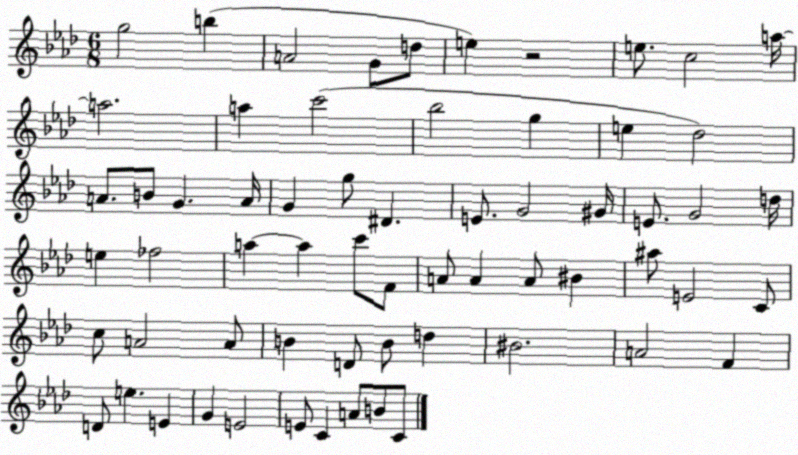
X:1
T:
M:6/8
L:1/8
K:Ab
g4 (=b2 | =A4 G =d | =e2) z4 | =e3/2 c4 =a/2- |
=a6 | =a2 (c'4 | b4 g2 | =e2 d4) |
=A3/2 =B G3 =A/2 | G2 g ^D3 | =E3/2 G4 ^G/2 | =E3/2 G4 =d/2 |
=e2 _f4 | =a2- =a2 c' F | =A =A2 =A ^B2 | ^a =E4 C |
c =A4 =A | =B2 =D =B =d2 | ^B6 | =A4 F2 |
=D =e3 =E2 | G2 =E4 | =E C2 =A =B C |]